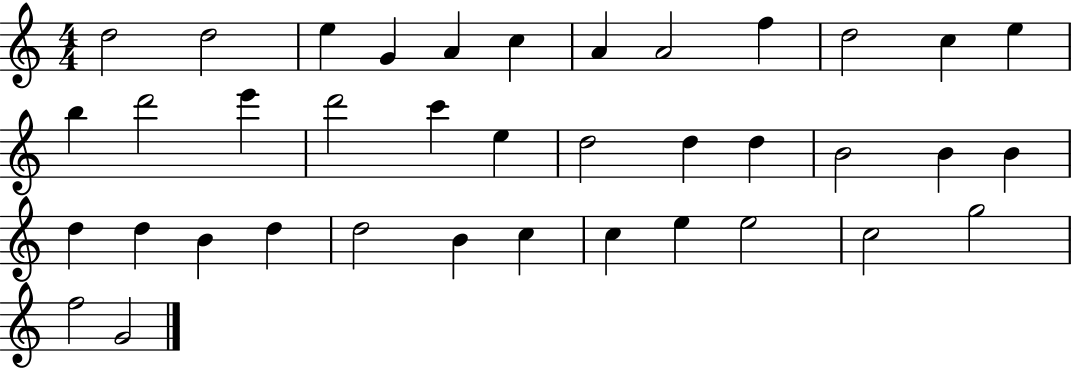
X:1
T:
M:4/4
L:1/8
K:C
d4 d4 | e2 G2 A2 c2 | A2 A4 f2 | d4 c2 e2 |
b2 d'4 e'2 | d'4 c'2 e2 | d4 d2 d2 | B4 B2 B2 |
d2 d2 B2 d2 | d4 B2 c2 | c2 e2 e4 | c4 g4 |
f4 G4 |]